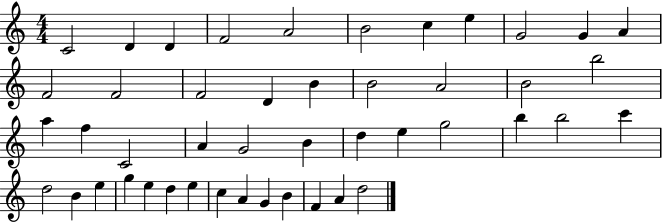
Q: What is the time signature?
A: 4/4